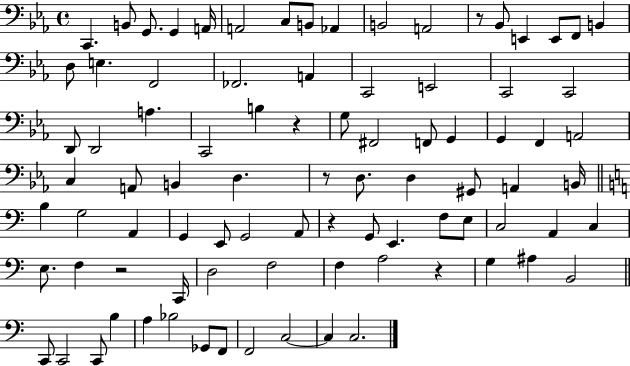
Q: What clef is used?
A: bass